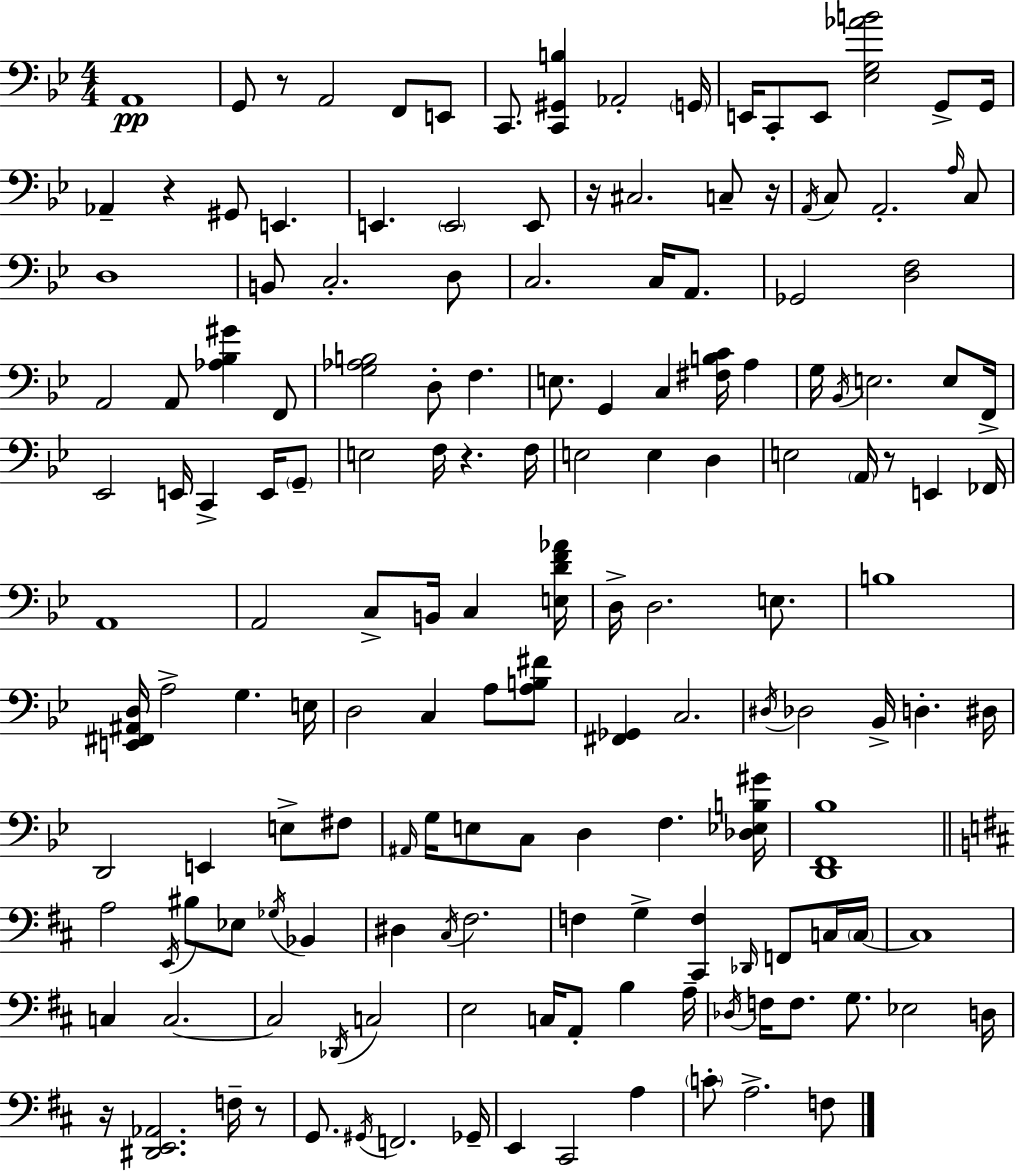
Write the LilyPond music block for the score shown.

{
  \clef bass
  \numericTimeSignature
  \time 4/4
  \key g \minor
  a,1\pp | g,8 r8 a,2 f,8 e,8 | c,8. <c, gis, b>4 aes,2-. \parenthesize g,16 | e,16 c,8-. e,8 <ees g aes' b'>2 g,8-> g,16 | \break aes,4-- r4 gis,8 e,4. | e,4. \parenthesize e,2 e,8 | r16 cis2. c8-- r16 | \acciaccatura { a,16 } c8 a,2.-. \grace { a16 } c8 | \break d1 | b,8 c2.-. d8 | c2. c16 a,8. | ges,2 <d f>2 | \break a,2 a,8 <aes bes gis'>4 f,8 | <g aes b>2 d8-. f4. | e8. g,4 c4 <fis b c'>16 a4 | g16 \acciaccatura { bes,16 } e2. e8 f,16-> | \break ees,2 e,16 c,4-> e,16 \parenthesize g,8-- | e2 f16 r4. f16 | e2 e4 d4 | e2 \parenthesize a,16 r8 e,4 fes,16 | \break a,1 | a,2 c8-> b,16 c4 <e d' f' aes'>16 | d16-> d2. e8. | b1 | \break <e, fis, ais, d>16 a2-> g4. e16 | d2 c4 a8 <a b fis'>8 | <fis, ges,>4 c2. | \acciaccatura { dis16 } des2 bes,16-> d4.-. dis16 | \break d,2 e,4 e8-> fis8 | \grace { ais,16 } g16 e8 c8 d4 f4. <des ees b gis'>16 | <d, f, bes>1 | \bar "||" \break \key b \minor a2 \acciaccatura { e,16 } bis8 ees8 \acciaccatura { ges16 } bes,4 | dis4 \acciaccatura { cis16 } fis2. | f4 g4-> <cis, f>4 \grace { des,16 } f,8 c16 \parenthesize c16~ | c1 | \break c4 c2.~ | c2 \acciaccatura { des,16 } c2 | e2 c16 a,8-. b4 a16-- | \acciaccatura { des16 } f16 f8. g8. ees2 d16 | \break r16 <dis, e, aes,>2. f16-- r8 | g,8. \acciaccatura { gis,16 } f,2. ges,16-- | e,4 cis,2 a4 | \parenthesize c'8-. a2.-> f8 | \break \bar "|."
}